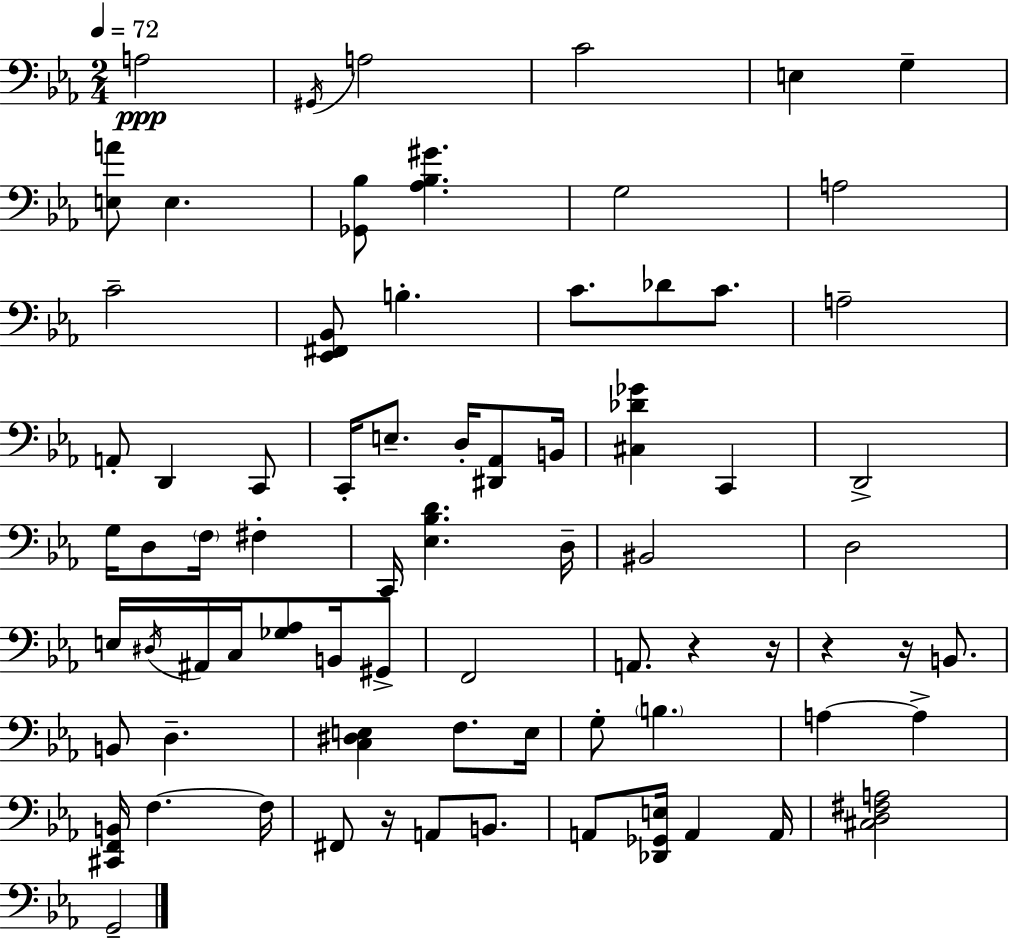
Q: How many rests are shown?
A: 5